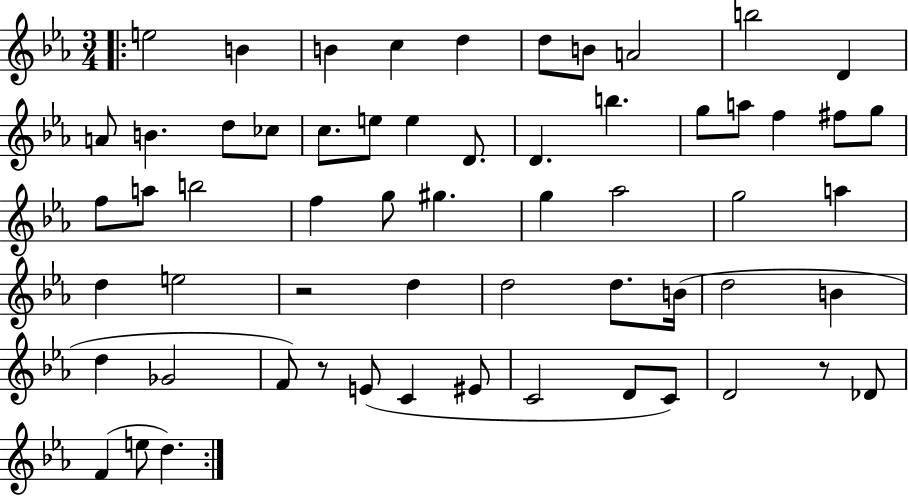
X:1
T:
M:3/4
L:1/8
K:Eb
|: =e4 =B2 | =B2 c2 d2 | d =B =A4 | =b4 D2 |
=A =B3 d _c | c3/2 =e =e2 D3/2 | D3 =b3 | g =a f2 ^f g |
f =a =b4 | f2 g ^g3 | g2 a4 | g4 =a2 |
d2 =e4 | z4 d2 | d4 d3/2 (=B/2 | d4 =B2 |
d2 _G4 | F) z (=E C2 ^E | C4 D C) | D4 z _D |
(F2 =e d3) :|